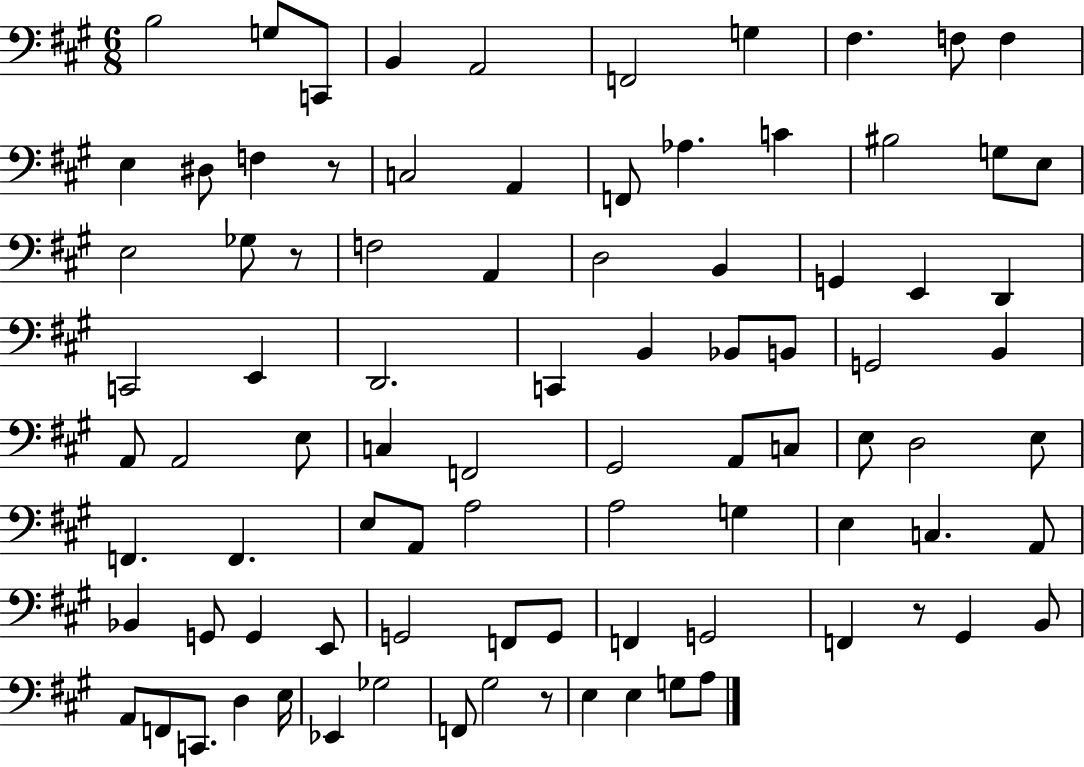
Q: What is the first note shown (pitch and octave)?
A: B3